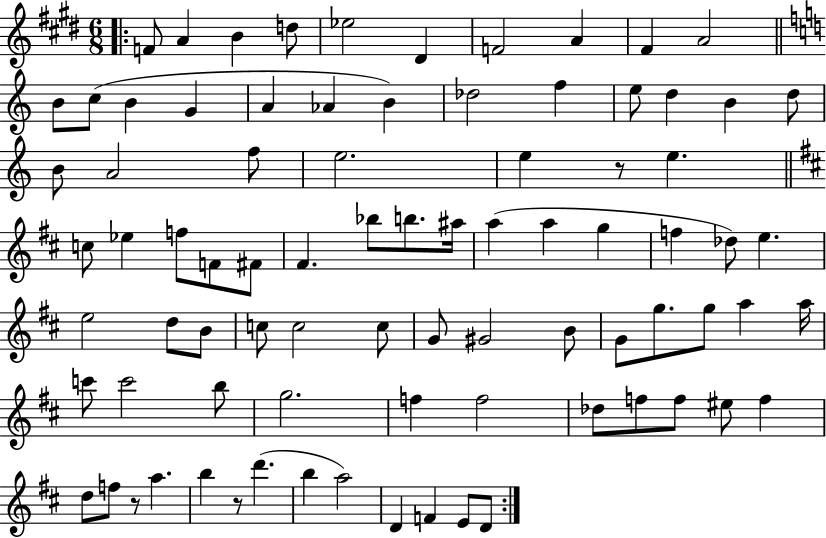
F4/e A4/q B4/q D5/e Eb5/h D#4/q F4/h A4/q F#4/q A4/h B4/e C5/e B4/q G4/q A4/q Ab4/q B4/q Db5/h F5/q E5/e D5/q B4/q D5/e B4/e A4/h F5/e E5/h. E5/q R/e E5/q. C5/e Eb5/q F5/e F4/e F#4/e F#4/q. Bb5/e B5/e. A#5/s A5/q A5/q G5/q F5/q Db5/e E5/q. E5/h D5/e B4/e C5/e C5/h C5/e G4/e G#4/h B4/e G4/e G5/e. G5/e A5/q A5/s C6/e C6/h B5/e G5/h. F5/q F5/h Db5/e F5/e F5/e E#5/e F5/q D5/e F5/e R/e A5/q. B5/q R/e D6/q. B5/q A5/h D4/q F4/q E4/e D4/e